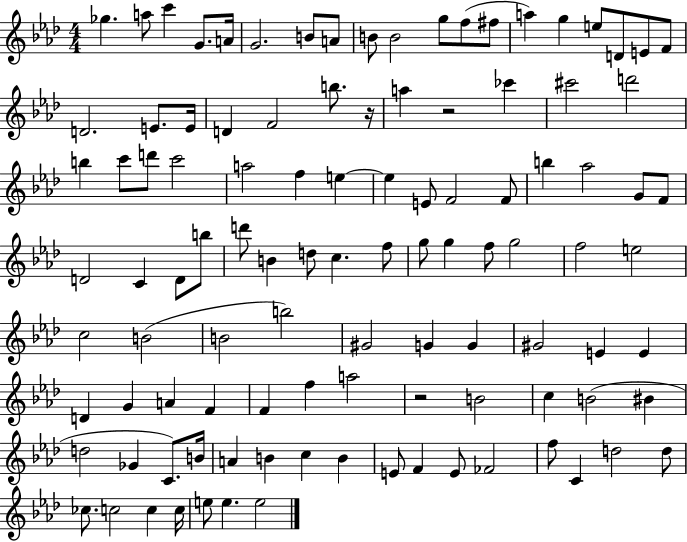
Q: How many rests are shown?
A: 3